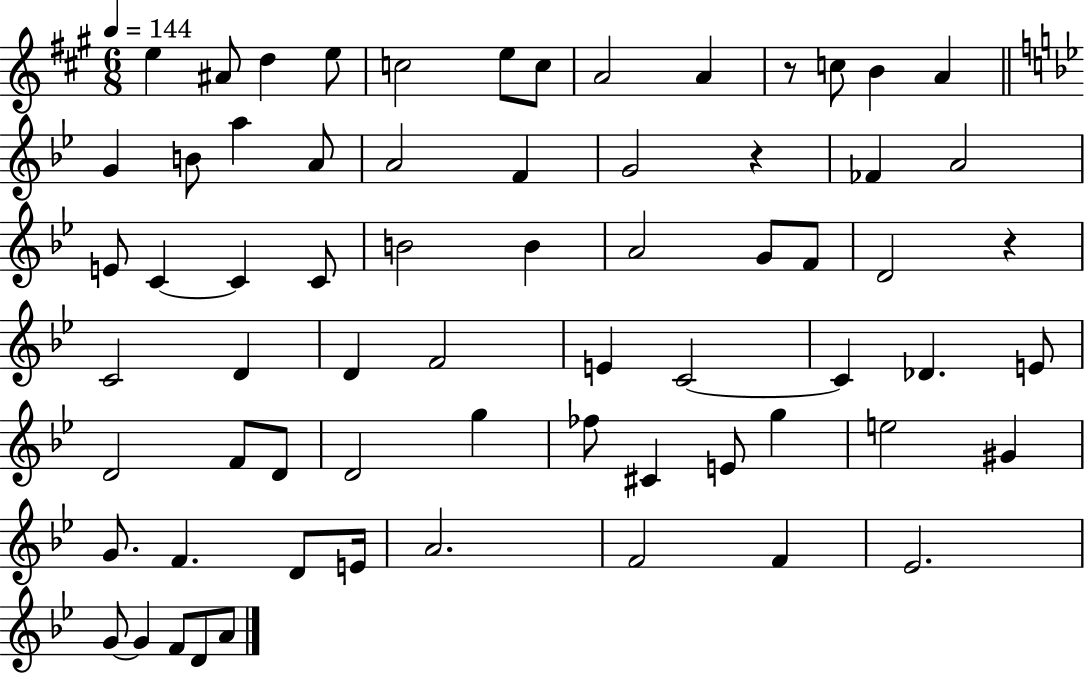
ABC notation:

X:1
T:
M:6/8
L:1/8
Q:1/4=144
K:A
e2 ^A d2 e | =c4 e =c | A4 A2 | z =c B2 A2 ||
K:Bb
G2 =B a2 A | A4 F2 | G4 z2 | _F2 A4 |
=E C2- C2 C | =B4 =B2 | A4 G F | D4 z2 |
C4 D2 | D2 F4 | =E2 C4- | C2 _D3 =E |
D4 F D | D4 g2 | _f ^C2 =E g2 | =e4 ^G2 |
G3/2 F3 D =E/2 | A6 | F4 F2 | E6 |
G- G2 F D A |]